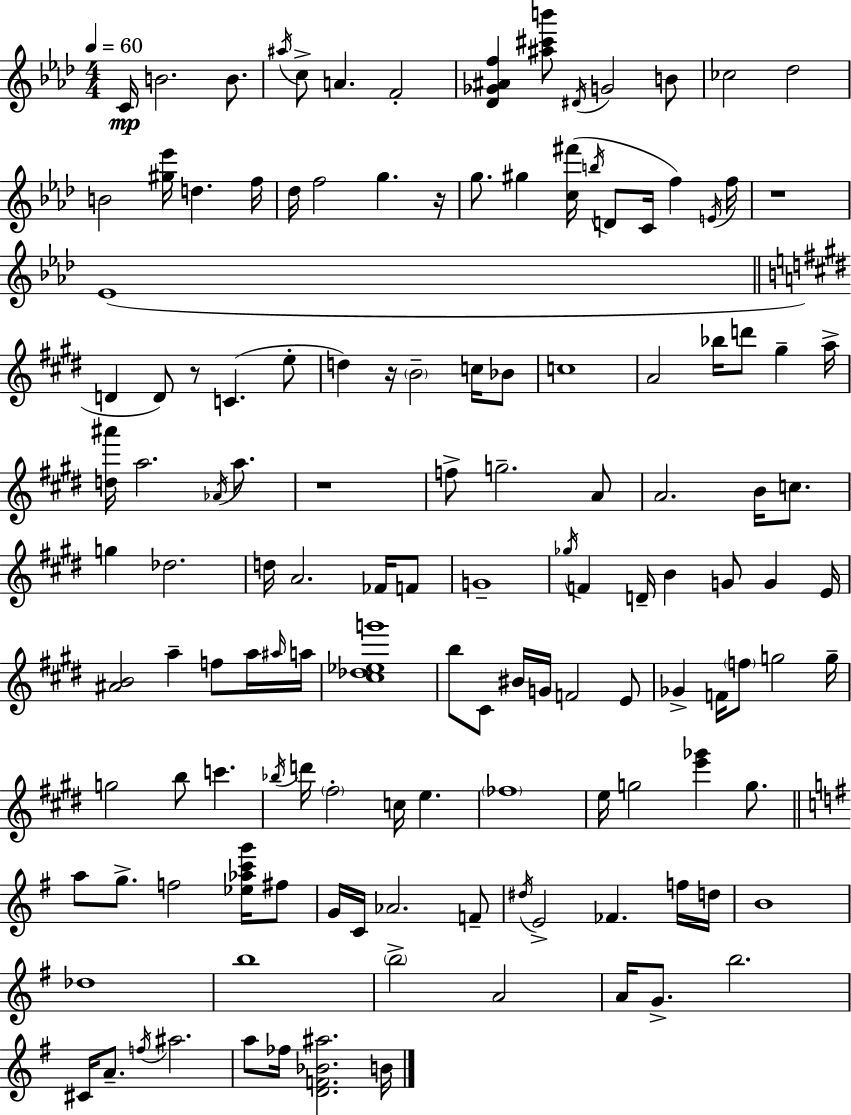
C4/s B4/h. B4/e. {A#5/s} C5/e A4/q. F4/h [Db4,Gb4,A#4,F5]/q [A#5,C#6,B6]/e {D#4/s} G4/h B4/e Cb5/h Db5/h B4/h [G#5,Eb6]/s D5/q. F5/s Db5/s F5/h G5/q. R/s G5/e. G#5/q [C5,F#6]/s {B5/s} D4/e C4/s F5/q {E4/s} F5/s R/w Eb4/w D4/q D4/e R/e C4/q. E5/e D5/q R/s B4/h C5/s Bb4/e C5/w A4/h Bb5/s D6/e G#5/q A5/s [D5,A#6]/s A5/h. {Ab4/s} A5/e. R/w F5/e G5/h. A4/e A4/h. B4/s C5/e. G5/q Db5/h. D5/s A4/h. Fb4/s F4/e G4/w {Gb5/s} F4/q D4/s B4/q G4/e G4/q E4/s [A#4,B4]/h A5/q F5/e A5/s {A#5/s} A5/s [C#5,Db5,Eb5,G6]/w B5/e C#4/e B#4/s G4/s F4/h E4/e Gb4/q F4/s F5/e G5/h G5/s G5/h B5/e C6/q. {Bb5/s} D6/s F#5/h C5/s E5/q. Fb5/w E5/s G5/h [E6,Gb6]/q G5/e. A5/e G5/e. F5/h [Eb5,Ab5,C6,G6]/s F#5/e G4/s C4/s Ab4/h. F4/e {D#5/s} E4/h Fb4/q. F5/s D5/s B4/w Db5/w B5/w B5/h A4/h A4/s G4/e. B5/h. C#4/s A4/e. {F5/s} A#5/h. A5/e Fb5/s [D4,F4,Bb4,A#5]/h. B4/s